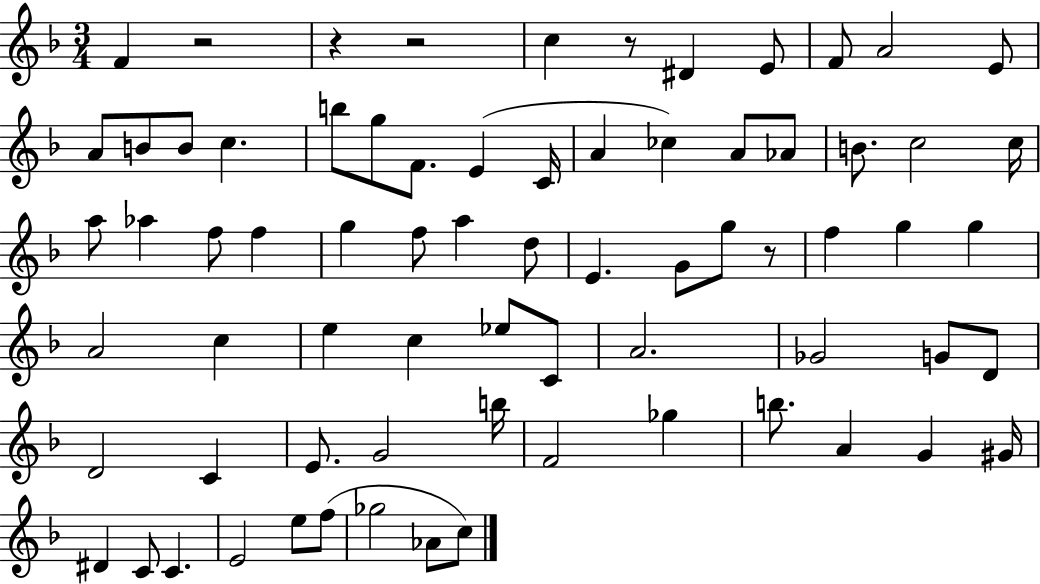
{
  \clef treble
  \numericTimeSignature
  \time 3/4
  \key f \major
  f'4 r2 | r4 r2 | c''4 r8 dis'4 e'8 | f'8 a'2 e'8 | \break a'8 b'8 b'8 c''4. | b''8 g''8 f'8. e'4( c'16 | a'4 ces''4) a'8 aes'8 | b'8. c''2 c''16 | \break a''8 aes''4 f''8 f''4 | g''4 f''8 a''4 d''8 | e'4. g'8 g''8 r8 | f''4 g''4 g''4 | \break a'2 c''4 | e''4 c''4 ees''8 c'8 | a'2. | ges'2 g'8 d'8 | \break d'2 c'4 | e'8. g'2 b''16 | f'2 ges''4 | b''8. a'4 g'4 gis'16 | \break dis'4 c'8 c'4. | e'2 e''8 f''8( | ges''2 aes'8 c''8) | \bar "|."
}